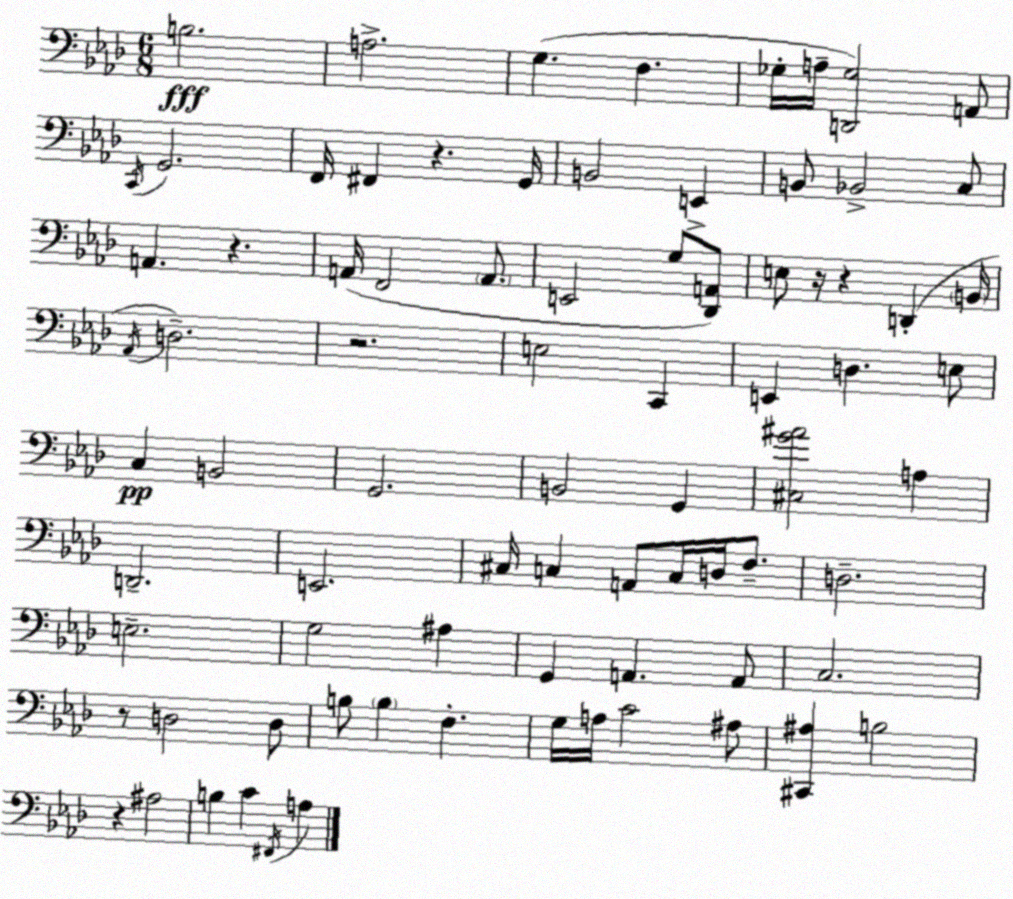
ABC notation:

X:1
T:
M:6/8
L:1/8
K:Fm clef=bass
!fff!=B,6 | !accent!=A,6 | (G,3 F,3 | ._G,/2 !tenuto!=A,/2 [=D,,_G,]4) =A,, |
{/C,,/2} G,,6 | F,,/2 ^F,,2 z3 G,,/2 | =B,,4 !accent!=E,,2 | =B,, !accent!_B,,4 C, |
=A,,3 z3 | (=A,,/2 F,,4 =A,,3/2 | =E,,4 G, [D,,=A,,]) | =E, z/2 z2 (.=D,,2 =B,,/2 |
{/A,,/2} !tenuto!=D,6) | z6 | =E,4 C,,2 | =E,,2 =D,3 =E, |
!pp!C,2 =B,,4 | G,,6 | =B,,4 G,,2 | [^C,G^A]4 =A,2 |
!tenuto!=D,,6 | =E,,6 | ^C,/2 =C,2 =A,, =C,/2 =D,/2 !tenuto!F,3/2 | !tenuto!=D,6 |
!tenuto!=E,6 | G,4 ^A,2 | G,,2 =A,,3 =A,, | C,6 |
z =D,4 =D, | =B, =B,2 .F,3 | G,/2 =A,/2 C4 ^A, | [^C,,^A,]2 =B,4 |
z2 ^A,4 | =B,2 C2 {/^F,,/2} =A,2 |]